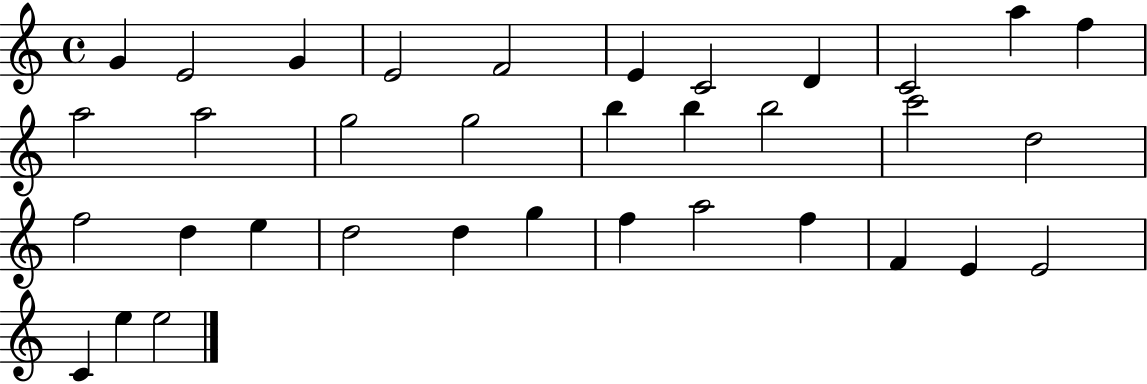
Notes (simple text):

G4/q E4/h G4/q E4/h F4/h E4/q C4/h D4/q C4/h A5/q F5/q A5/h A5/h G5/h G5/h B5/q B5/q B5/h C6/h D5/h F5/h D5/q E5/q D5/h D5/q G5/q F5/q A5/h F5/q F4/q E4/q E4/h C4/q E5/q E5/h